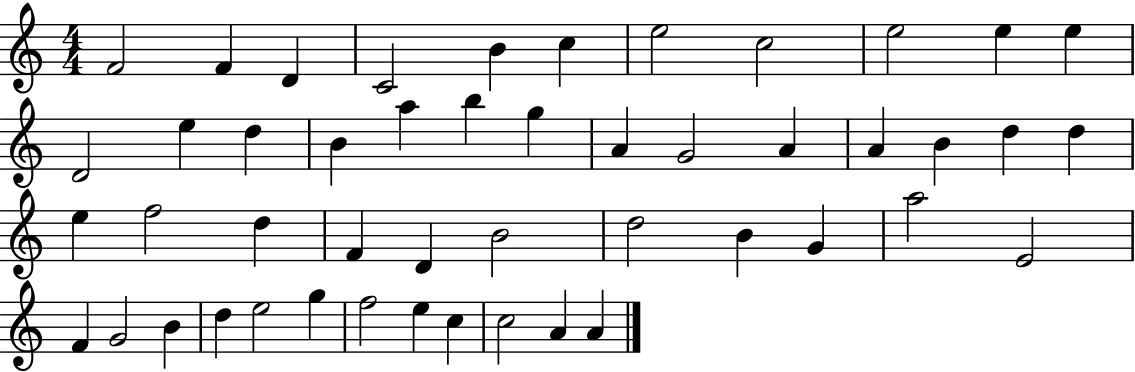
F4/h F4/q D4/q C4/h B4/q C5/q E5/h C5/h E5/h E5/q E5/q D4/h E5/q D5/q B4/q A5/q B5/q G5/q A4/q G4/h A4/q A4/q B4/q D5/q D5/q E5/q F5/h D5/q F4/q D4/q B4/h D5/h B4/q G4/q A5/h E4/h F4/q G4/h B4/q D5/q E5/h G5/q F5/h E5/q C5/q C5/h A4/q A4/q